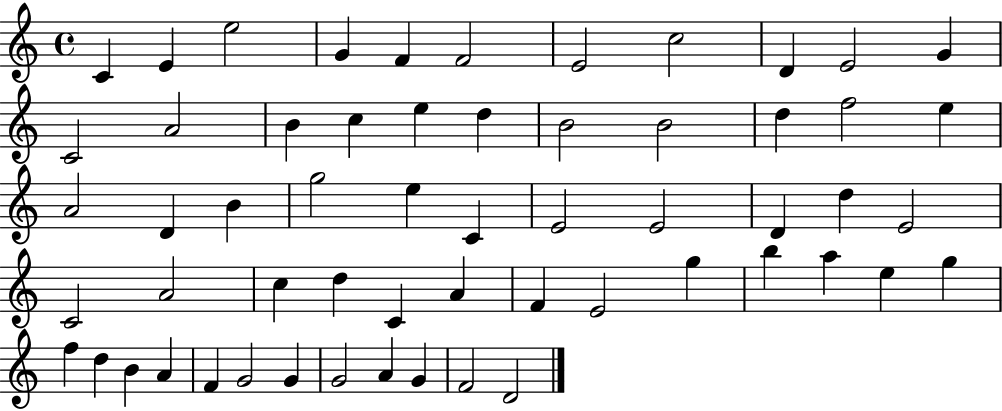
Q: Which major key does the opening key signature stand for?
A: C major